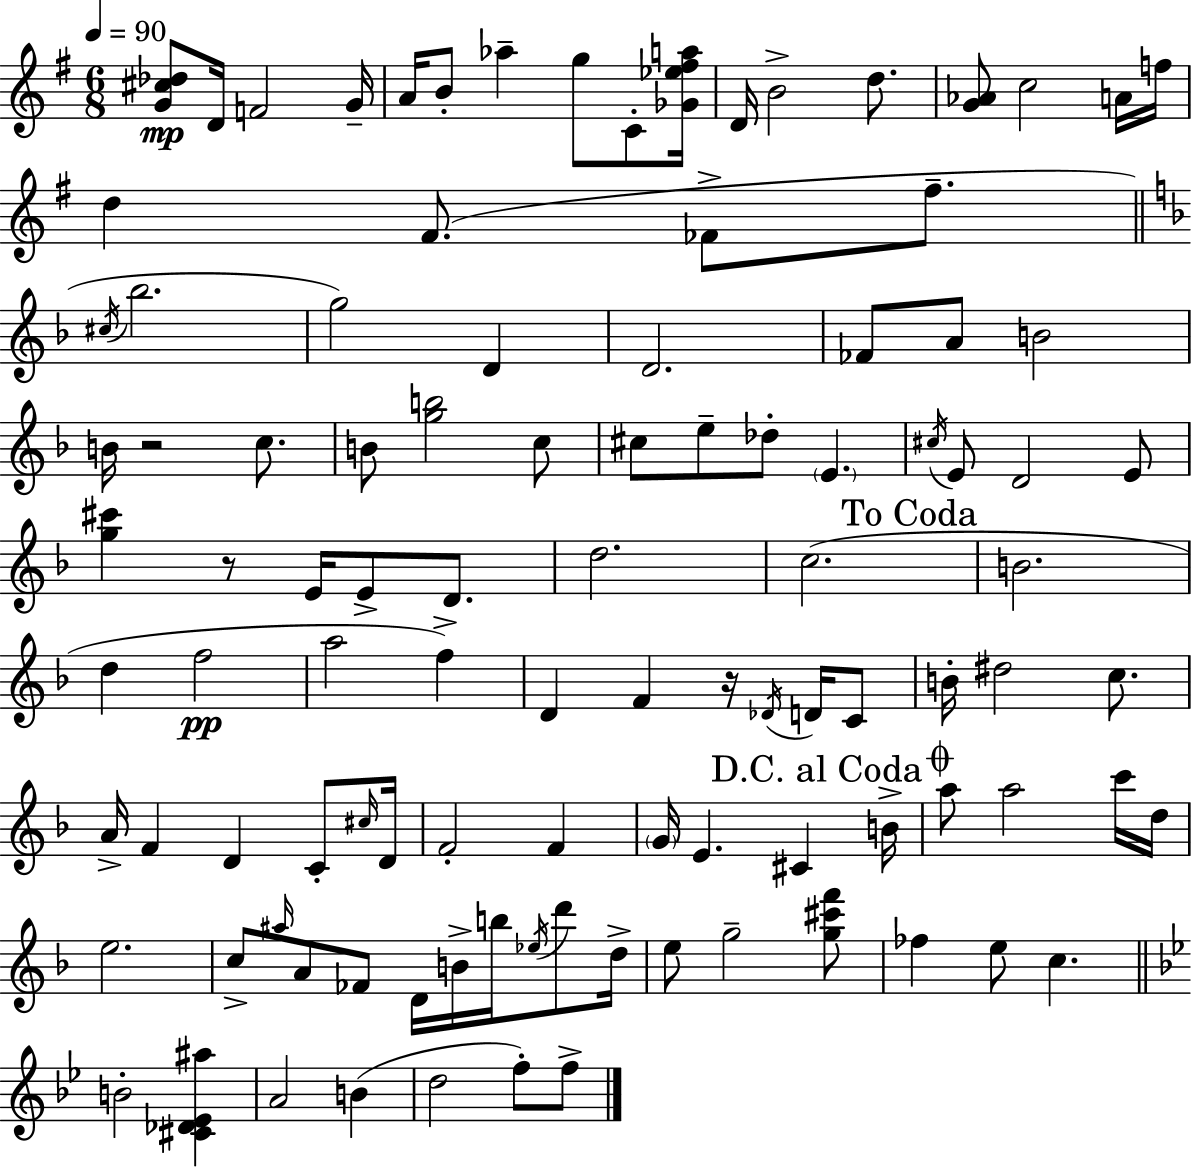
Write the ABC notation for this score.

X:1
T:
M:6/8
L:1/8
Q:1/4=90
K:G
!mp![G^c_d] =D/2 =F4 !tenuto!G/2 | A/2 .B !tenuto!_a2 g .C [_G_ef=a]/2 | D/2 !accent!B4 d3/2 | [G_A] c4 =A/2 =f/2 |
d2 (F3/2 !accent!_F !tenuto!^f3/2 ||
K:F
{/^c/2} b6 | g4) D2 | D6 | _F A =B4 |
=B/2 z4 c3/2 | =B [g=b]4 c | ^c !tenuto!e ._d E3 | {/^c/2} E D4 E |
[g^c']2 z E/2 !accent!E D3/2 | d6 | (c6 "^To Coda"| =B6 |
d2 !pp!f4 | a4 !accent!f2) | D2 F2 z/2 {/_D/2} =D/2 C | .=B/2 ^d4 c3/2 |
!accent!A/2 F2 D2 .C {^c/2} D/2 | .F4 F2 | G/2 E3 ^C2 !accent!=B/2 "^D.C. al Coda"| !coda!a a4 c'/2 d/2 |
e6 | !accent!c {^a/2} =A _F D/2 !accent!=B/2 =b/2 {/_e/2} d' !accent!d/2 | e !tenuto!g4 [g^c'f'] | _f2 e c3 ||
K:Gm
.=B4 [^C_DE^a]2 | A4 (=B2 | d4 .f) !accent!f |]